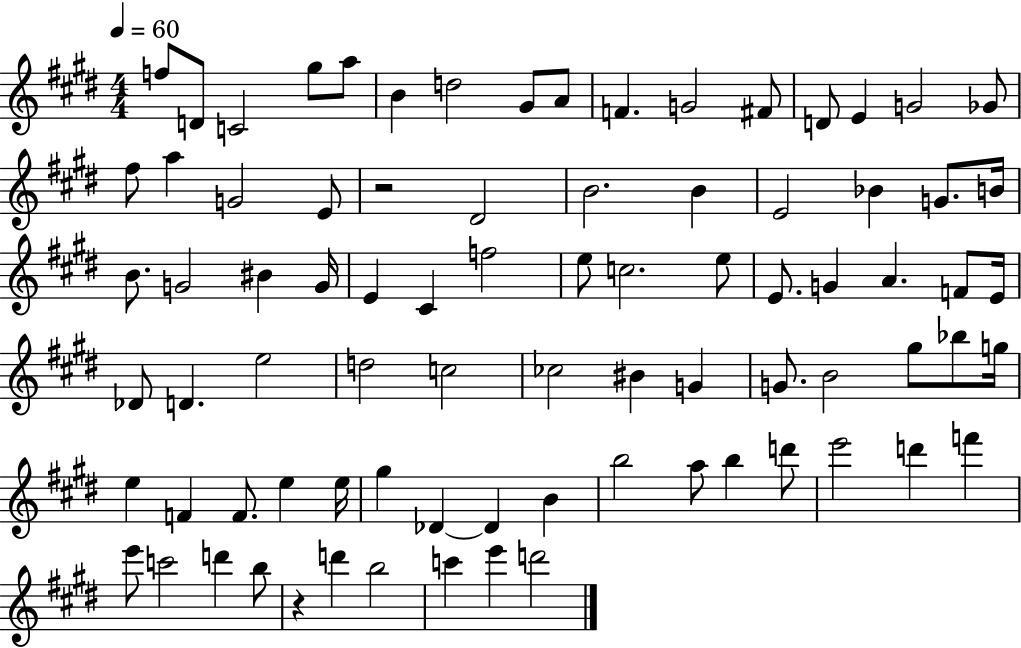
F5/e D4/e C4/h G#5/e A5/e B4/q D5/h G#4/e A4/e F4/q. G4/h F#4/e D4/e E4/q G4/h Gb4/e F#5/e A5/q G4/h E4/e R/h D#4/h B4/h. B4/q E4/h Bb4/q G4/e. B4/s B4/e. G4/h B#4/q G4/s E4/q C#4/q F5/h E5/e C5/h. E5/e E4/e. G4/q A4/q. F4/e E4/s Db4/e D4/q. E5/h D5/h C5/h Cb5/h B#4/q G4/q G4/e. B4/h G#5/e Bb5/e G5/s E5/q F4/q F4/e. E5/q E5/s G#5/q Db4/q Db4/q B4/q B5/h A5/e B5/q D6/e E6/h D6/q F6/q E6/e C6/h D6/q B5/e R/q D6/q B5/h C6/q E6/q D6/h